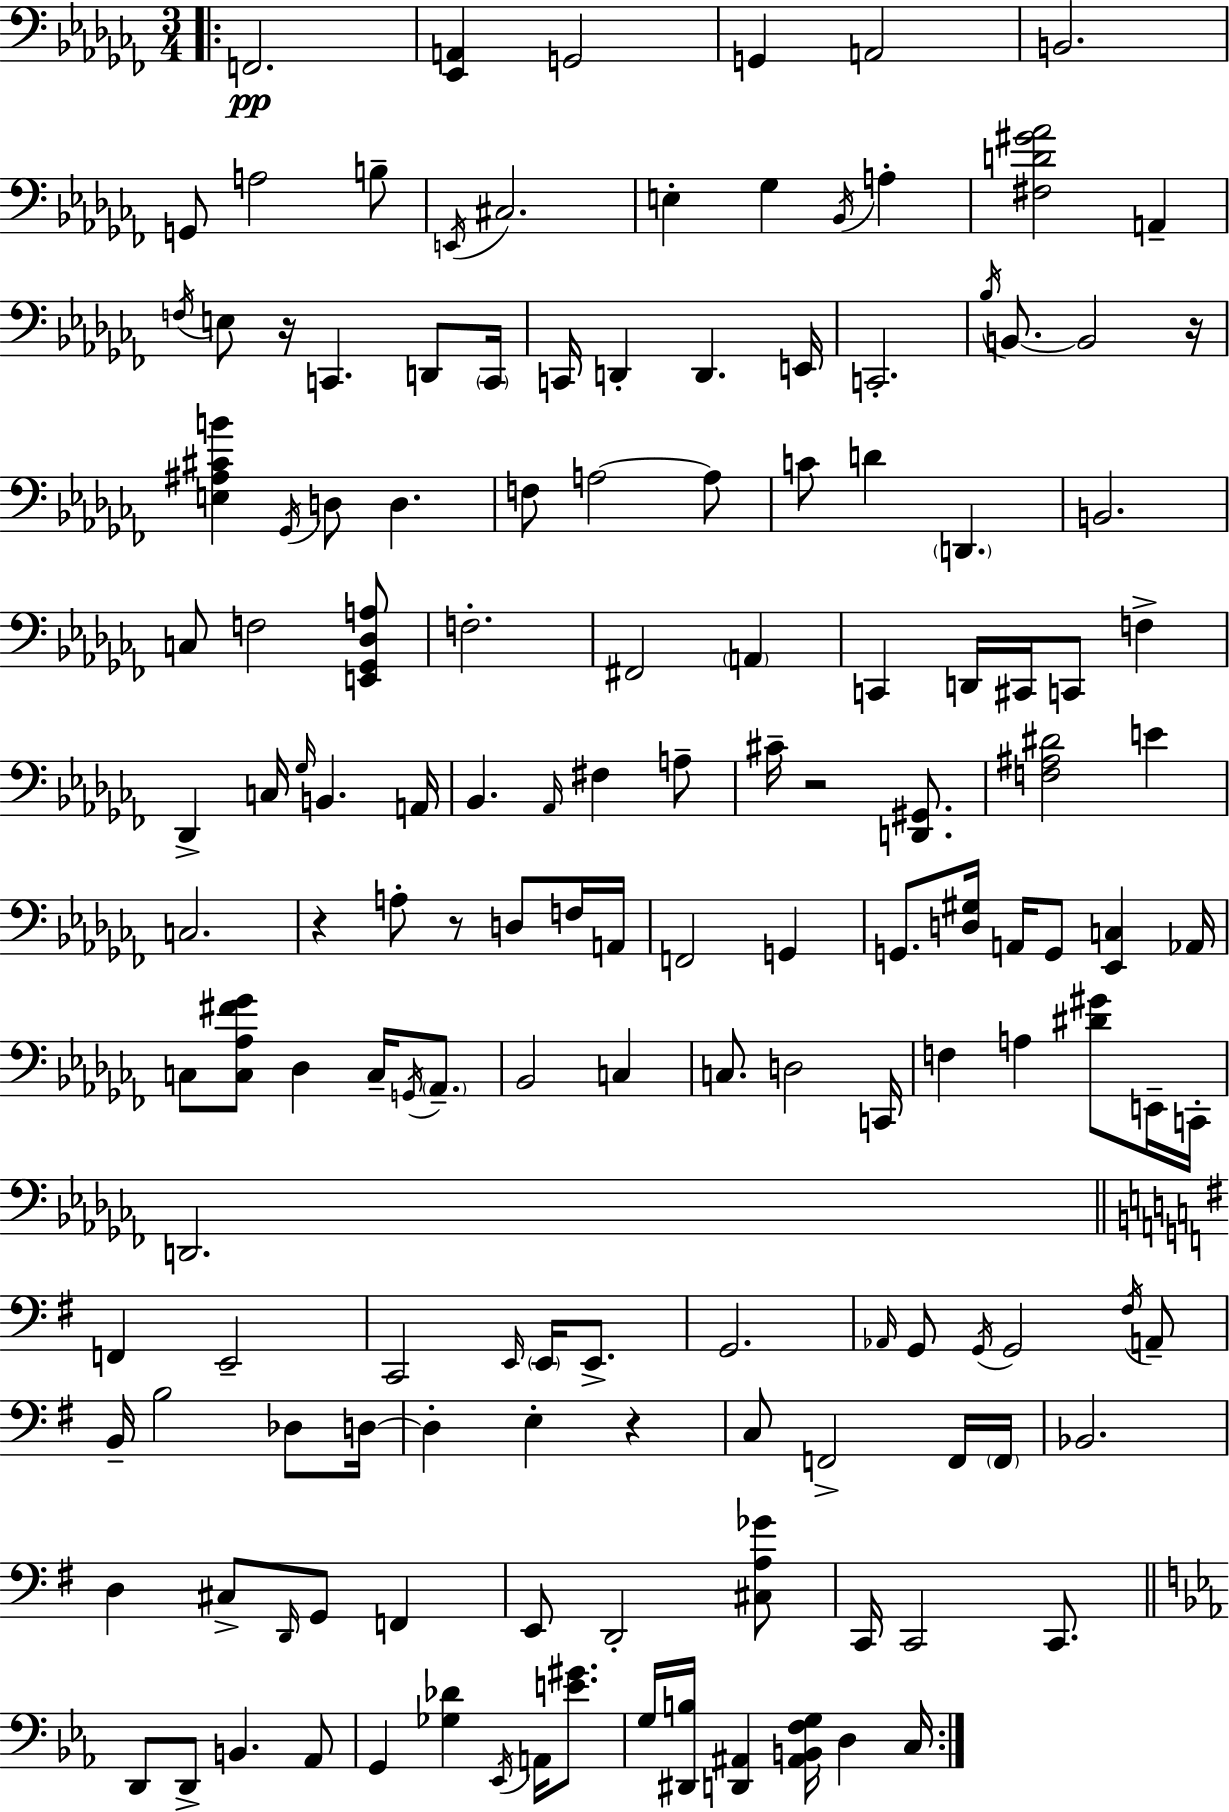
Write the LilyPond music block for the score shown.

{
  \clef bass
  \numericTimeSignature
  \time 3/4
  \key aes \minor
  \repeat volta 2 { \bar ".|:" f,2.\pp | <ees, a,>4 g,2 | g,4 a,2 | b,2. | \break g,8 a2 b8-- | \acciaccatura { e,16 } cis2. | e4-. ges4 \acciaccatura { bes,16 } a4-. | <fis d' gis' aes'>2 a,4-- | \break \acciaccatura { f16 } e8 r16 c,4. d,8 \parenthesize c,16 | c,16 d,4-. d,4. e,16 | c,2.-. | \acciaccatura { bes16 } b,8.~ b,2 r16 | \break <e ais cis' b'>4 \acciaccatura { ges,16 } d8 d4. | f8 a2~ a8 | c'8 d'4 \parenthesize d,4. | b,2. | \break c8 f2 <e, ges, des a>8 | f2.-. | fis,2 \parenthesize a,4 | c,4 d,16 cis,16 c,8 f4-> | \break des,4-> c16 \grace { ges16 } b,4. a,16 | bes,4. \grace { aes,16 } fis4 a8-- | cis'16-- r2 <d, gis,>8. | <f ais dis'>2 e'4 | \break c2. | r4 a8-. r8 d8 f16 a,16 | f,2 g,4 | g,8. <d gis>16 a,16 g,8 <ees, c>4 aes,16 | \break c8 <c aes fis' ges'>8 des4 c16-- \acciaccatura { g,16 } \parenthesize aes,8.-- | bes,2 c4 | c8. d2 c,16 | f4 a4 <dis' gis'>8 e,16-- c,16-. | \break d,2. | \bar "||" \break \key g \major f,4 e,2-- | c,2 \grace { e,16 } \parenthesize e,16 e,8.-> | g,2. | \grace { aes,16 } g,8 \acciaccatura { g,16 } g,2 \acciaccatura { fis16 } a,8-- | \break b,16-- b2 des8 d16~ | d4-. e4-. r4 | c8 f,2-> f,16 \parenthesize f,16 | bes,2. | \break d4 cis8-> \grace { d,16 } g,8 f,4 | e,8 d,2-. <cis a ges'>8 | c,16 c,2 c,8. | \bar "||" \break \key c \minor d,8 d,8-> b,4. aes,8 | g,4 <ges des'>4 \acciaccatura { ees,16 } a,16 <e' gis'>8. | g16 <dis, b>16 <d, ais,>4 <ais, b, f g>16 d4 c16 | }
}